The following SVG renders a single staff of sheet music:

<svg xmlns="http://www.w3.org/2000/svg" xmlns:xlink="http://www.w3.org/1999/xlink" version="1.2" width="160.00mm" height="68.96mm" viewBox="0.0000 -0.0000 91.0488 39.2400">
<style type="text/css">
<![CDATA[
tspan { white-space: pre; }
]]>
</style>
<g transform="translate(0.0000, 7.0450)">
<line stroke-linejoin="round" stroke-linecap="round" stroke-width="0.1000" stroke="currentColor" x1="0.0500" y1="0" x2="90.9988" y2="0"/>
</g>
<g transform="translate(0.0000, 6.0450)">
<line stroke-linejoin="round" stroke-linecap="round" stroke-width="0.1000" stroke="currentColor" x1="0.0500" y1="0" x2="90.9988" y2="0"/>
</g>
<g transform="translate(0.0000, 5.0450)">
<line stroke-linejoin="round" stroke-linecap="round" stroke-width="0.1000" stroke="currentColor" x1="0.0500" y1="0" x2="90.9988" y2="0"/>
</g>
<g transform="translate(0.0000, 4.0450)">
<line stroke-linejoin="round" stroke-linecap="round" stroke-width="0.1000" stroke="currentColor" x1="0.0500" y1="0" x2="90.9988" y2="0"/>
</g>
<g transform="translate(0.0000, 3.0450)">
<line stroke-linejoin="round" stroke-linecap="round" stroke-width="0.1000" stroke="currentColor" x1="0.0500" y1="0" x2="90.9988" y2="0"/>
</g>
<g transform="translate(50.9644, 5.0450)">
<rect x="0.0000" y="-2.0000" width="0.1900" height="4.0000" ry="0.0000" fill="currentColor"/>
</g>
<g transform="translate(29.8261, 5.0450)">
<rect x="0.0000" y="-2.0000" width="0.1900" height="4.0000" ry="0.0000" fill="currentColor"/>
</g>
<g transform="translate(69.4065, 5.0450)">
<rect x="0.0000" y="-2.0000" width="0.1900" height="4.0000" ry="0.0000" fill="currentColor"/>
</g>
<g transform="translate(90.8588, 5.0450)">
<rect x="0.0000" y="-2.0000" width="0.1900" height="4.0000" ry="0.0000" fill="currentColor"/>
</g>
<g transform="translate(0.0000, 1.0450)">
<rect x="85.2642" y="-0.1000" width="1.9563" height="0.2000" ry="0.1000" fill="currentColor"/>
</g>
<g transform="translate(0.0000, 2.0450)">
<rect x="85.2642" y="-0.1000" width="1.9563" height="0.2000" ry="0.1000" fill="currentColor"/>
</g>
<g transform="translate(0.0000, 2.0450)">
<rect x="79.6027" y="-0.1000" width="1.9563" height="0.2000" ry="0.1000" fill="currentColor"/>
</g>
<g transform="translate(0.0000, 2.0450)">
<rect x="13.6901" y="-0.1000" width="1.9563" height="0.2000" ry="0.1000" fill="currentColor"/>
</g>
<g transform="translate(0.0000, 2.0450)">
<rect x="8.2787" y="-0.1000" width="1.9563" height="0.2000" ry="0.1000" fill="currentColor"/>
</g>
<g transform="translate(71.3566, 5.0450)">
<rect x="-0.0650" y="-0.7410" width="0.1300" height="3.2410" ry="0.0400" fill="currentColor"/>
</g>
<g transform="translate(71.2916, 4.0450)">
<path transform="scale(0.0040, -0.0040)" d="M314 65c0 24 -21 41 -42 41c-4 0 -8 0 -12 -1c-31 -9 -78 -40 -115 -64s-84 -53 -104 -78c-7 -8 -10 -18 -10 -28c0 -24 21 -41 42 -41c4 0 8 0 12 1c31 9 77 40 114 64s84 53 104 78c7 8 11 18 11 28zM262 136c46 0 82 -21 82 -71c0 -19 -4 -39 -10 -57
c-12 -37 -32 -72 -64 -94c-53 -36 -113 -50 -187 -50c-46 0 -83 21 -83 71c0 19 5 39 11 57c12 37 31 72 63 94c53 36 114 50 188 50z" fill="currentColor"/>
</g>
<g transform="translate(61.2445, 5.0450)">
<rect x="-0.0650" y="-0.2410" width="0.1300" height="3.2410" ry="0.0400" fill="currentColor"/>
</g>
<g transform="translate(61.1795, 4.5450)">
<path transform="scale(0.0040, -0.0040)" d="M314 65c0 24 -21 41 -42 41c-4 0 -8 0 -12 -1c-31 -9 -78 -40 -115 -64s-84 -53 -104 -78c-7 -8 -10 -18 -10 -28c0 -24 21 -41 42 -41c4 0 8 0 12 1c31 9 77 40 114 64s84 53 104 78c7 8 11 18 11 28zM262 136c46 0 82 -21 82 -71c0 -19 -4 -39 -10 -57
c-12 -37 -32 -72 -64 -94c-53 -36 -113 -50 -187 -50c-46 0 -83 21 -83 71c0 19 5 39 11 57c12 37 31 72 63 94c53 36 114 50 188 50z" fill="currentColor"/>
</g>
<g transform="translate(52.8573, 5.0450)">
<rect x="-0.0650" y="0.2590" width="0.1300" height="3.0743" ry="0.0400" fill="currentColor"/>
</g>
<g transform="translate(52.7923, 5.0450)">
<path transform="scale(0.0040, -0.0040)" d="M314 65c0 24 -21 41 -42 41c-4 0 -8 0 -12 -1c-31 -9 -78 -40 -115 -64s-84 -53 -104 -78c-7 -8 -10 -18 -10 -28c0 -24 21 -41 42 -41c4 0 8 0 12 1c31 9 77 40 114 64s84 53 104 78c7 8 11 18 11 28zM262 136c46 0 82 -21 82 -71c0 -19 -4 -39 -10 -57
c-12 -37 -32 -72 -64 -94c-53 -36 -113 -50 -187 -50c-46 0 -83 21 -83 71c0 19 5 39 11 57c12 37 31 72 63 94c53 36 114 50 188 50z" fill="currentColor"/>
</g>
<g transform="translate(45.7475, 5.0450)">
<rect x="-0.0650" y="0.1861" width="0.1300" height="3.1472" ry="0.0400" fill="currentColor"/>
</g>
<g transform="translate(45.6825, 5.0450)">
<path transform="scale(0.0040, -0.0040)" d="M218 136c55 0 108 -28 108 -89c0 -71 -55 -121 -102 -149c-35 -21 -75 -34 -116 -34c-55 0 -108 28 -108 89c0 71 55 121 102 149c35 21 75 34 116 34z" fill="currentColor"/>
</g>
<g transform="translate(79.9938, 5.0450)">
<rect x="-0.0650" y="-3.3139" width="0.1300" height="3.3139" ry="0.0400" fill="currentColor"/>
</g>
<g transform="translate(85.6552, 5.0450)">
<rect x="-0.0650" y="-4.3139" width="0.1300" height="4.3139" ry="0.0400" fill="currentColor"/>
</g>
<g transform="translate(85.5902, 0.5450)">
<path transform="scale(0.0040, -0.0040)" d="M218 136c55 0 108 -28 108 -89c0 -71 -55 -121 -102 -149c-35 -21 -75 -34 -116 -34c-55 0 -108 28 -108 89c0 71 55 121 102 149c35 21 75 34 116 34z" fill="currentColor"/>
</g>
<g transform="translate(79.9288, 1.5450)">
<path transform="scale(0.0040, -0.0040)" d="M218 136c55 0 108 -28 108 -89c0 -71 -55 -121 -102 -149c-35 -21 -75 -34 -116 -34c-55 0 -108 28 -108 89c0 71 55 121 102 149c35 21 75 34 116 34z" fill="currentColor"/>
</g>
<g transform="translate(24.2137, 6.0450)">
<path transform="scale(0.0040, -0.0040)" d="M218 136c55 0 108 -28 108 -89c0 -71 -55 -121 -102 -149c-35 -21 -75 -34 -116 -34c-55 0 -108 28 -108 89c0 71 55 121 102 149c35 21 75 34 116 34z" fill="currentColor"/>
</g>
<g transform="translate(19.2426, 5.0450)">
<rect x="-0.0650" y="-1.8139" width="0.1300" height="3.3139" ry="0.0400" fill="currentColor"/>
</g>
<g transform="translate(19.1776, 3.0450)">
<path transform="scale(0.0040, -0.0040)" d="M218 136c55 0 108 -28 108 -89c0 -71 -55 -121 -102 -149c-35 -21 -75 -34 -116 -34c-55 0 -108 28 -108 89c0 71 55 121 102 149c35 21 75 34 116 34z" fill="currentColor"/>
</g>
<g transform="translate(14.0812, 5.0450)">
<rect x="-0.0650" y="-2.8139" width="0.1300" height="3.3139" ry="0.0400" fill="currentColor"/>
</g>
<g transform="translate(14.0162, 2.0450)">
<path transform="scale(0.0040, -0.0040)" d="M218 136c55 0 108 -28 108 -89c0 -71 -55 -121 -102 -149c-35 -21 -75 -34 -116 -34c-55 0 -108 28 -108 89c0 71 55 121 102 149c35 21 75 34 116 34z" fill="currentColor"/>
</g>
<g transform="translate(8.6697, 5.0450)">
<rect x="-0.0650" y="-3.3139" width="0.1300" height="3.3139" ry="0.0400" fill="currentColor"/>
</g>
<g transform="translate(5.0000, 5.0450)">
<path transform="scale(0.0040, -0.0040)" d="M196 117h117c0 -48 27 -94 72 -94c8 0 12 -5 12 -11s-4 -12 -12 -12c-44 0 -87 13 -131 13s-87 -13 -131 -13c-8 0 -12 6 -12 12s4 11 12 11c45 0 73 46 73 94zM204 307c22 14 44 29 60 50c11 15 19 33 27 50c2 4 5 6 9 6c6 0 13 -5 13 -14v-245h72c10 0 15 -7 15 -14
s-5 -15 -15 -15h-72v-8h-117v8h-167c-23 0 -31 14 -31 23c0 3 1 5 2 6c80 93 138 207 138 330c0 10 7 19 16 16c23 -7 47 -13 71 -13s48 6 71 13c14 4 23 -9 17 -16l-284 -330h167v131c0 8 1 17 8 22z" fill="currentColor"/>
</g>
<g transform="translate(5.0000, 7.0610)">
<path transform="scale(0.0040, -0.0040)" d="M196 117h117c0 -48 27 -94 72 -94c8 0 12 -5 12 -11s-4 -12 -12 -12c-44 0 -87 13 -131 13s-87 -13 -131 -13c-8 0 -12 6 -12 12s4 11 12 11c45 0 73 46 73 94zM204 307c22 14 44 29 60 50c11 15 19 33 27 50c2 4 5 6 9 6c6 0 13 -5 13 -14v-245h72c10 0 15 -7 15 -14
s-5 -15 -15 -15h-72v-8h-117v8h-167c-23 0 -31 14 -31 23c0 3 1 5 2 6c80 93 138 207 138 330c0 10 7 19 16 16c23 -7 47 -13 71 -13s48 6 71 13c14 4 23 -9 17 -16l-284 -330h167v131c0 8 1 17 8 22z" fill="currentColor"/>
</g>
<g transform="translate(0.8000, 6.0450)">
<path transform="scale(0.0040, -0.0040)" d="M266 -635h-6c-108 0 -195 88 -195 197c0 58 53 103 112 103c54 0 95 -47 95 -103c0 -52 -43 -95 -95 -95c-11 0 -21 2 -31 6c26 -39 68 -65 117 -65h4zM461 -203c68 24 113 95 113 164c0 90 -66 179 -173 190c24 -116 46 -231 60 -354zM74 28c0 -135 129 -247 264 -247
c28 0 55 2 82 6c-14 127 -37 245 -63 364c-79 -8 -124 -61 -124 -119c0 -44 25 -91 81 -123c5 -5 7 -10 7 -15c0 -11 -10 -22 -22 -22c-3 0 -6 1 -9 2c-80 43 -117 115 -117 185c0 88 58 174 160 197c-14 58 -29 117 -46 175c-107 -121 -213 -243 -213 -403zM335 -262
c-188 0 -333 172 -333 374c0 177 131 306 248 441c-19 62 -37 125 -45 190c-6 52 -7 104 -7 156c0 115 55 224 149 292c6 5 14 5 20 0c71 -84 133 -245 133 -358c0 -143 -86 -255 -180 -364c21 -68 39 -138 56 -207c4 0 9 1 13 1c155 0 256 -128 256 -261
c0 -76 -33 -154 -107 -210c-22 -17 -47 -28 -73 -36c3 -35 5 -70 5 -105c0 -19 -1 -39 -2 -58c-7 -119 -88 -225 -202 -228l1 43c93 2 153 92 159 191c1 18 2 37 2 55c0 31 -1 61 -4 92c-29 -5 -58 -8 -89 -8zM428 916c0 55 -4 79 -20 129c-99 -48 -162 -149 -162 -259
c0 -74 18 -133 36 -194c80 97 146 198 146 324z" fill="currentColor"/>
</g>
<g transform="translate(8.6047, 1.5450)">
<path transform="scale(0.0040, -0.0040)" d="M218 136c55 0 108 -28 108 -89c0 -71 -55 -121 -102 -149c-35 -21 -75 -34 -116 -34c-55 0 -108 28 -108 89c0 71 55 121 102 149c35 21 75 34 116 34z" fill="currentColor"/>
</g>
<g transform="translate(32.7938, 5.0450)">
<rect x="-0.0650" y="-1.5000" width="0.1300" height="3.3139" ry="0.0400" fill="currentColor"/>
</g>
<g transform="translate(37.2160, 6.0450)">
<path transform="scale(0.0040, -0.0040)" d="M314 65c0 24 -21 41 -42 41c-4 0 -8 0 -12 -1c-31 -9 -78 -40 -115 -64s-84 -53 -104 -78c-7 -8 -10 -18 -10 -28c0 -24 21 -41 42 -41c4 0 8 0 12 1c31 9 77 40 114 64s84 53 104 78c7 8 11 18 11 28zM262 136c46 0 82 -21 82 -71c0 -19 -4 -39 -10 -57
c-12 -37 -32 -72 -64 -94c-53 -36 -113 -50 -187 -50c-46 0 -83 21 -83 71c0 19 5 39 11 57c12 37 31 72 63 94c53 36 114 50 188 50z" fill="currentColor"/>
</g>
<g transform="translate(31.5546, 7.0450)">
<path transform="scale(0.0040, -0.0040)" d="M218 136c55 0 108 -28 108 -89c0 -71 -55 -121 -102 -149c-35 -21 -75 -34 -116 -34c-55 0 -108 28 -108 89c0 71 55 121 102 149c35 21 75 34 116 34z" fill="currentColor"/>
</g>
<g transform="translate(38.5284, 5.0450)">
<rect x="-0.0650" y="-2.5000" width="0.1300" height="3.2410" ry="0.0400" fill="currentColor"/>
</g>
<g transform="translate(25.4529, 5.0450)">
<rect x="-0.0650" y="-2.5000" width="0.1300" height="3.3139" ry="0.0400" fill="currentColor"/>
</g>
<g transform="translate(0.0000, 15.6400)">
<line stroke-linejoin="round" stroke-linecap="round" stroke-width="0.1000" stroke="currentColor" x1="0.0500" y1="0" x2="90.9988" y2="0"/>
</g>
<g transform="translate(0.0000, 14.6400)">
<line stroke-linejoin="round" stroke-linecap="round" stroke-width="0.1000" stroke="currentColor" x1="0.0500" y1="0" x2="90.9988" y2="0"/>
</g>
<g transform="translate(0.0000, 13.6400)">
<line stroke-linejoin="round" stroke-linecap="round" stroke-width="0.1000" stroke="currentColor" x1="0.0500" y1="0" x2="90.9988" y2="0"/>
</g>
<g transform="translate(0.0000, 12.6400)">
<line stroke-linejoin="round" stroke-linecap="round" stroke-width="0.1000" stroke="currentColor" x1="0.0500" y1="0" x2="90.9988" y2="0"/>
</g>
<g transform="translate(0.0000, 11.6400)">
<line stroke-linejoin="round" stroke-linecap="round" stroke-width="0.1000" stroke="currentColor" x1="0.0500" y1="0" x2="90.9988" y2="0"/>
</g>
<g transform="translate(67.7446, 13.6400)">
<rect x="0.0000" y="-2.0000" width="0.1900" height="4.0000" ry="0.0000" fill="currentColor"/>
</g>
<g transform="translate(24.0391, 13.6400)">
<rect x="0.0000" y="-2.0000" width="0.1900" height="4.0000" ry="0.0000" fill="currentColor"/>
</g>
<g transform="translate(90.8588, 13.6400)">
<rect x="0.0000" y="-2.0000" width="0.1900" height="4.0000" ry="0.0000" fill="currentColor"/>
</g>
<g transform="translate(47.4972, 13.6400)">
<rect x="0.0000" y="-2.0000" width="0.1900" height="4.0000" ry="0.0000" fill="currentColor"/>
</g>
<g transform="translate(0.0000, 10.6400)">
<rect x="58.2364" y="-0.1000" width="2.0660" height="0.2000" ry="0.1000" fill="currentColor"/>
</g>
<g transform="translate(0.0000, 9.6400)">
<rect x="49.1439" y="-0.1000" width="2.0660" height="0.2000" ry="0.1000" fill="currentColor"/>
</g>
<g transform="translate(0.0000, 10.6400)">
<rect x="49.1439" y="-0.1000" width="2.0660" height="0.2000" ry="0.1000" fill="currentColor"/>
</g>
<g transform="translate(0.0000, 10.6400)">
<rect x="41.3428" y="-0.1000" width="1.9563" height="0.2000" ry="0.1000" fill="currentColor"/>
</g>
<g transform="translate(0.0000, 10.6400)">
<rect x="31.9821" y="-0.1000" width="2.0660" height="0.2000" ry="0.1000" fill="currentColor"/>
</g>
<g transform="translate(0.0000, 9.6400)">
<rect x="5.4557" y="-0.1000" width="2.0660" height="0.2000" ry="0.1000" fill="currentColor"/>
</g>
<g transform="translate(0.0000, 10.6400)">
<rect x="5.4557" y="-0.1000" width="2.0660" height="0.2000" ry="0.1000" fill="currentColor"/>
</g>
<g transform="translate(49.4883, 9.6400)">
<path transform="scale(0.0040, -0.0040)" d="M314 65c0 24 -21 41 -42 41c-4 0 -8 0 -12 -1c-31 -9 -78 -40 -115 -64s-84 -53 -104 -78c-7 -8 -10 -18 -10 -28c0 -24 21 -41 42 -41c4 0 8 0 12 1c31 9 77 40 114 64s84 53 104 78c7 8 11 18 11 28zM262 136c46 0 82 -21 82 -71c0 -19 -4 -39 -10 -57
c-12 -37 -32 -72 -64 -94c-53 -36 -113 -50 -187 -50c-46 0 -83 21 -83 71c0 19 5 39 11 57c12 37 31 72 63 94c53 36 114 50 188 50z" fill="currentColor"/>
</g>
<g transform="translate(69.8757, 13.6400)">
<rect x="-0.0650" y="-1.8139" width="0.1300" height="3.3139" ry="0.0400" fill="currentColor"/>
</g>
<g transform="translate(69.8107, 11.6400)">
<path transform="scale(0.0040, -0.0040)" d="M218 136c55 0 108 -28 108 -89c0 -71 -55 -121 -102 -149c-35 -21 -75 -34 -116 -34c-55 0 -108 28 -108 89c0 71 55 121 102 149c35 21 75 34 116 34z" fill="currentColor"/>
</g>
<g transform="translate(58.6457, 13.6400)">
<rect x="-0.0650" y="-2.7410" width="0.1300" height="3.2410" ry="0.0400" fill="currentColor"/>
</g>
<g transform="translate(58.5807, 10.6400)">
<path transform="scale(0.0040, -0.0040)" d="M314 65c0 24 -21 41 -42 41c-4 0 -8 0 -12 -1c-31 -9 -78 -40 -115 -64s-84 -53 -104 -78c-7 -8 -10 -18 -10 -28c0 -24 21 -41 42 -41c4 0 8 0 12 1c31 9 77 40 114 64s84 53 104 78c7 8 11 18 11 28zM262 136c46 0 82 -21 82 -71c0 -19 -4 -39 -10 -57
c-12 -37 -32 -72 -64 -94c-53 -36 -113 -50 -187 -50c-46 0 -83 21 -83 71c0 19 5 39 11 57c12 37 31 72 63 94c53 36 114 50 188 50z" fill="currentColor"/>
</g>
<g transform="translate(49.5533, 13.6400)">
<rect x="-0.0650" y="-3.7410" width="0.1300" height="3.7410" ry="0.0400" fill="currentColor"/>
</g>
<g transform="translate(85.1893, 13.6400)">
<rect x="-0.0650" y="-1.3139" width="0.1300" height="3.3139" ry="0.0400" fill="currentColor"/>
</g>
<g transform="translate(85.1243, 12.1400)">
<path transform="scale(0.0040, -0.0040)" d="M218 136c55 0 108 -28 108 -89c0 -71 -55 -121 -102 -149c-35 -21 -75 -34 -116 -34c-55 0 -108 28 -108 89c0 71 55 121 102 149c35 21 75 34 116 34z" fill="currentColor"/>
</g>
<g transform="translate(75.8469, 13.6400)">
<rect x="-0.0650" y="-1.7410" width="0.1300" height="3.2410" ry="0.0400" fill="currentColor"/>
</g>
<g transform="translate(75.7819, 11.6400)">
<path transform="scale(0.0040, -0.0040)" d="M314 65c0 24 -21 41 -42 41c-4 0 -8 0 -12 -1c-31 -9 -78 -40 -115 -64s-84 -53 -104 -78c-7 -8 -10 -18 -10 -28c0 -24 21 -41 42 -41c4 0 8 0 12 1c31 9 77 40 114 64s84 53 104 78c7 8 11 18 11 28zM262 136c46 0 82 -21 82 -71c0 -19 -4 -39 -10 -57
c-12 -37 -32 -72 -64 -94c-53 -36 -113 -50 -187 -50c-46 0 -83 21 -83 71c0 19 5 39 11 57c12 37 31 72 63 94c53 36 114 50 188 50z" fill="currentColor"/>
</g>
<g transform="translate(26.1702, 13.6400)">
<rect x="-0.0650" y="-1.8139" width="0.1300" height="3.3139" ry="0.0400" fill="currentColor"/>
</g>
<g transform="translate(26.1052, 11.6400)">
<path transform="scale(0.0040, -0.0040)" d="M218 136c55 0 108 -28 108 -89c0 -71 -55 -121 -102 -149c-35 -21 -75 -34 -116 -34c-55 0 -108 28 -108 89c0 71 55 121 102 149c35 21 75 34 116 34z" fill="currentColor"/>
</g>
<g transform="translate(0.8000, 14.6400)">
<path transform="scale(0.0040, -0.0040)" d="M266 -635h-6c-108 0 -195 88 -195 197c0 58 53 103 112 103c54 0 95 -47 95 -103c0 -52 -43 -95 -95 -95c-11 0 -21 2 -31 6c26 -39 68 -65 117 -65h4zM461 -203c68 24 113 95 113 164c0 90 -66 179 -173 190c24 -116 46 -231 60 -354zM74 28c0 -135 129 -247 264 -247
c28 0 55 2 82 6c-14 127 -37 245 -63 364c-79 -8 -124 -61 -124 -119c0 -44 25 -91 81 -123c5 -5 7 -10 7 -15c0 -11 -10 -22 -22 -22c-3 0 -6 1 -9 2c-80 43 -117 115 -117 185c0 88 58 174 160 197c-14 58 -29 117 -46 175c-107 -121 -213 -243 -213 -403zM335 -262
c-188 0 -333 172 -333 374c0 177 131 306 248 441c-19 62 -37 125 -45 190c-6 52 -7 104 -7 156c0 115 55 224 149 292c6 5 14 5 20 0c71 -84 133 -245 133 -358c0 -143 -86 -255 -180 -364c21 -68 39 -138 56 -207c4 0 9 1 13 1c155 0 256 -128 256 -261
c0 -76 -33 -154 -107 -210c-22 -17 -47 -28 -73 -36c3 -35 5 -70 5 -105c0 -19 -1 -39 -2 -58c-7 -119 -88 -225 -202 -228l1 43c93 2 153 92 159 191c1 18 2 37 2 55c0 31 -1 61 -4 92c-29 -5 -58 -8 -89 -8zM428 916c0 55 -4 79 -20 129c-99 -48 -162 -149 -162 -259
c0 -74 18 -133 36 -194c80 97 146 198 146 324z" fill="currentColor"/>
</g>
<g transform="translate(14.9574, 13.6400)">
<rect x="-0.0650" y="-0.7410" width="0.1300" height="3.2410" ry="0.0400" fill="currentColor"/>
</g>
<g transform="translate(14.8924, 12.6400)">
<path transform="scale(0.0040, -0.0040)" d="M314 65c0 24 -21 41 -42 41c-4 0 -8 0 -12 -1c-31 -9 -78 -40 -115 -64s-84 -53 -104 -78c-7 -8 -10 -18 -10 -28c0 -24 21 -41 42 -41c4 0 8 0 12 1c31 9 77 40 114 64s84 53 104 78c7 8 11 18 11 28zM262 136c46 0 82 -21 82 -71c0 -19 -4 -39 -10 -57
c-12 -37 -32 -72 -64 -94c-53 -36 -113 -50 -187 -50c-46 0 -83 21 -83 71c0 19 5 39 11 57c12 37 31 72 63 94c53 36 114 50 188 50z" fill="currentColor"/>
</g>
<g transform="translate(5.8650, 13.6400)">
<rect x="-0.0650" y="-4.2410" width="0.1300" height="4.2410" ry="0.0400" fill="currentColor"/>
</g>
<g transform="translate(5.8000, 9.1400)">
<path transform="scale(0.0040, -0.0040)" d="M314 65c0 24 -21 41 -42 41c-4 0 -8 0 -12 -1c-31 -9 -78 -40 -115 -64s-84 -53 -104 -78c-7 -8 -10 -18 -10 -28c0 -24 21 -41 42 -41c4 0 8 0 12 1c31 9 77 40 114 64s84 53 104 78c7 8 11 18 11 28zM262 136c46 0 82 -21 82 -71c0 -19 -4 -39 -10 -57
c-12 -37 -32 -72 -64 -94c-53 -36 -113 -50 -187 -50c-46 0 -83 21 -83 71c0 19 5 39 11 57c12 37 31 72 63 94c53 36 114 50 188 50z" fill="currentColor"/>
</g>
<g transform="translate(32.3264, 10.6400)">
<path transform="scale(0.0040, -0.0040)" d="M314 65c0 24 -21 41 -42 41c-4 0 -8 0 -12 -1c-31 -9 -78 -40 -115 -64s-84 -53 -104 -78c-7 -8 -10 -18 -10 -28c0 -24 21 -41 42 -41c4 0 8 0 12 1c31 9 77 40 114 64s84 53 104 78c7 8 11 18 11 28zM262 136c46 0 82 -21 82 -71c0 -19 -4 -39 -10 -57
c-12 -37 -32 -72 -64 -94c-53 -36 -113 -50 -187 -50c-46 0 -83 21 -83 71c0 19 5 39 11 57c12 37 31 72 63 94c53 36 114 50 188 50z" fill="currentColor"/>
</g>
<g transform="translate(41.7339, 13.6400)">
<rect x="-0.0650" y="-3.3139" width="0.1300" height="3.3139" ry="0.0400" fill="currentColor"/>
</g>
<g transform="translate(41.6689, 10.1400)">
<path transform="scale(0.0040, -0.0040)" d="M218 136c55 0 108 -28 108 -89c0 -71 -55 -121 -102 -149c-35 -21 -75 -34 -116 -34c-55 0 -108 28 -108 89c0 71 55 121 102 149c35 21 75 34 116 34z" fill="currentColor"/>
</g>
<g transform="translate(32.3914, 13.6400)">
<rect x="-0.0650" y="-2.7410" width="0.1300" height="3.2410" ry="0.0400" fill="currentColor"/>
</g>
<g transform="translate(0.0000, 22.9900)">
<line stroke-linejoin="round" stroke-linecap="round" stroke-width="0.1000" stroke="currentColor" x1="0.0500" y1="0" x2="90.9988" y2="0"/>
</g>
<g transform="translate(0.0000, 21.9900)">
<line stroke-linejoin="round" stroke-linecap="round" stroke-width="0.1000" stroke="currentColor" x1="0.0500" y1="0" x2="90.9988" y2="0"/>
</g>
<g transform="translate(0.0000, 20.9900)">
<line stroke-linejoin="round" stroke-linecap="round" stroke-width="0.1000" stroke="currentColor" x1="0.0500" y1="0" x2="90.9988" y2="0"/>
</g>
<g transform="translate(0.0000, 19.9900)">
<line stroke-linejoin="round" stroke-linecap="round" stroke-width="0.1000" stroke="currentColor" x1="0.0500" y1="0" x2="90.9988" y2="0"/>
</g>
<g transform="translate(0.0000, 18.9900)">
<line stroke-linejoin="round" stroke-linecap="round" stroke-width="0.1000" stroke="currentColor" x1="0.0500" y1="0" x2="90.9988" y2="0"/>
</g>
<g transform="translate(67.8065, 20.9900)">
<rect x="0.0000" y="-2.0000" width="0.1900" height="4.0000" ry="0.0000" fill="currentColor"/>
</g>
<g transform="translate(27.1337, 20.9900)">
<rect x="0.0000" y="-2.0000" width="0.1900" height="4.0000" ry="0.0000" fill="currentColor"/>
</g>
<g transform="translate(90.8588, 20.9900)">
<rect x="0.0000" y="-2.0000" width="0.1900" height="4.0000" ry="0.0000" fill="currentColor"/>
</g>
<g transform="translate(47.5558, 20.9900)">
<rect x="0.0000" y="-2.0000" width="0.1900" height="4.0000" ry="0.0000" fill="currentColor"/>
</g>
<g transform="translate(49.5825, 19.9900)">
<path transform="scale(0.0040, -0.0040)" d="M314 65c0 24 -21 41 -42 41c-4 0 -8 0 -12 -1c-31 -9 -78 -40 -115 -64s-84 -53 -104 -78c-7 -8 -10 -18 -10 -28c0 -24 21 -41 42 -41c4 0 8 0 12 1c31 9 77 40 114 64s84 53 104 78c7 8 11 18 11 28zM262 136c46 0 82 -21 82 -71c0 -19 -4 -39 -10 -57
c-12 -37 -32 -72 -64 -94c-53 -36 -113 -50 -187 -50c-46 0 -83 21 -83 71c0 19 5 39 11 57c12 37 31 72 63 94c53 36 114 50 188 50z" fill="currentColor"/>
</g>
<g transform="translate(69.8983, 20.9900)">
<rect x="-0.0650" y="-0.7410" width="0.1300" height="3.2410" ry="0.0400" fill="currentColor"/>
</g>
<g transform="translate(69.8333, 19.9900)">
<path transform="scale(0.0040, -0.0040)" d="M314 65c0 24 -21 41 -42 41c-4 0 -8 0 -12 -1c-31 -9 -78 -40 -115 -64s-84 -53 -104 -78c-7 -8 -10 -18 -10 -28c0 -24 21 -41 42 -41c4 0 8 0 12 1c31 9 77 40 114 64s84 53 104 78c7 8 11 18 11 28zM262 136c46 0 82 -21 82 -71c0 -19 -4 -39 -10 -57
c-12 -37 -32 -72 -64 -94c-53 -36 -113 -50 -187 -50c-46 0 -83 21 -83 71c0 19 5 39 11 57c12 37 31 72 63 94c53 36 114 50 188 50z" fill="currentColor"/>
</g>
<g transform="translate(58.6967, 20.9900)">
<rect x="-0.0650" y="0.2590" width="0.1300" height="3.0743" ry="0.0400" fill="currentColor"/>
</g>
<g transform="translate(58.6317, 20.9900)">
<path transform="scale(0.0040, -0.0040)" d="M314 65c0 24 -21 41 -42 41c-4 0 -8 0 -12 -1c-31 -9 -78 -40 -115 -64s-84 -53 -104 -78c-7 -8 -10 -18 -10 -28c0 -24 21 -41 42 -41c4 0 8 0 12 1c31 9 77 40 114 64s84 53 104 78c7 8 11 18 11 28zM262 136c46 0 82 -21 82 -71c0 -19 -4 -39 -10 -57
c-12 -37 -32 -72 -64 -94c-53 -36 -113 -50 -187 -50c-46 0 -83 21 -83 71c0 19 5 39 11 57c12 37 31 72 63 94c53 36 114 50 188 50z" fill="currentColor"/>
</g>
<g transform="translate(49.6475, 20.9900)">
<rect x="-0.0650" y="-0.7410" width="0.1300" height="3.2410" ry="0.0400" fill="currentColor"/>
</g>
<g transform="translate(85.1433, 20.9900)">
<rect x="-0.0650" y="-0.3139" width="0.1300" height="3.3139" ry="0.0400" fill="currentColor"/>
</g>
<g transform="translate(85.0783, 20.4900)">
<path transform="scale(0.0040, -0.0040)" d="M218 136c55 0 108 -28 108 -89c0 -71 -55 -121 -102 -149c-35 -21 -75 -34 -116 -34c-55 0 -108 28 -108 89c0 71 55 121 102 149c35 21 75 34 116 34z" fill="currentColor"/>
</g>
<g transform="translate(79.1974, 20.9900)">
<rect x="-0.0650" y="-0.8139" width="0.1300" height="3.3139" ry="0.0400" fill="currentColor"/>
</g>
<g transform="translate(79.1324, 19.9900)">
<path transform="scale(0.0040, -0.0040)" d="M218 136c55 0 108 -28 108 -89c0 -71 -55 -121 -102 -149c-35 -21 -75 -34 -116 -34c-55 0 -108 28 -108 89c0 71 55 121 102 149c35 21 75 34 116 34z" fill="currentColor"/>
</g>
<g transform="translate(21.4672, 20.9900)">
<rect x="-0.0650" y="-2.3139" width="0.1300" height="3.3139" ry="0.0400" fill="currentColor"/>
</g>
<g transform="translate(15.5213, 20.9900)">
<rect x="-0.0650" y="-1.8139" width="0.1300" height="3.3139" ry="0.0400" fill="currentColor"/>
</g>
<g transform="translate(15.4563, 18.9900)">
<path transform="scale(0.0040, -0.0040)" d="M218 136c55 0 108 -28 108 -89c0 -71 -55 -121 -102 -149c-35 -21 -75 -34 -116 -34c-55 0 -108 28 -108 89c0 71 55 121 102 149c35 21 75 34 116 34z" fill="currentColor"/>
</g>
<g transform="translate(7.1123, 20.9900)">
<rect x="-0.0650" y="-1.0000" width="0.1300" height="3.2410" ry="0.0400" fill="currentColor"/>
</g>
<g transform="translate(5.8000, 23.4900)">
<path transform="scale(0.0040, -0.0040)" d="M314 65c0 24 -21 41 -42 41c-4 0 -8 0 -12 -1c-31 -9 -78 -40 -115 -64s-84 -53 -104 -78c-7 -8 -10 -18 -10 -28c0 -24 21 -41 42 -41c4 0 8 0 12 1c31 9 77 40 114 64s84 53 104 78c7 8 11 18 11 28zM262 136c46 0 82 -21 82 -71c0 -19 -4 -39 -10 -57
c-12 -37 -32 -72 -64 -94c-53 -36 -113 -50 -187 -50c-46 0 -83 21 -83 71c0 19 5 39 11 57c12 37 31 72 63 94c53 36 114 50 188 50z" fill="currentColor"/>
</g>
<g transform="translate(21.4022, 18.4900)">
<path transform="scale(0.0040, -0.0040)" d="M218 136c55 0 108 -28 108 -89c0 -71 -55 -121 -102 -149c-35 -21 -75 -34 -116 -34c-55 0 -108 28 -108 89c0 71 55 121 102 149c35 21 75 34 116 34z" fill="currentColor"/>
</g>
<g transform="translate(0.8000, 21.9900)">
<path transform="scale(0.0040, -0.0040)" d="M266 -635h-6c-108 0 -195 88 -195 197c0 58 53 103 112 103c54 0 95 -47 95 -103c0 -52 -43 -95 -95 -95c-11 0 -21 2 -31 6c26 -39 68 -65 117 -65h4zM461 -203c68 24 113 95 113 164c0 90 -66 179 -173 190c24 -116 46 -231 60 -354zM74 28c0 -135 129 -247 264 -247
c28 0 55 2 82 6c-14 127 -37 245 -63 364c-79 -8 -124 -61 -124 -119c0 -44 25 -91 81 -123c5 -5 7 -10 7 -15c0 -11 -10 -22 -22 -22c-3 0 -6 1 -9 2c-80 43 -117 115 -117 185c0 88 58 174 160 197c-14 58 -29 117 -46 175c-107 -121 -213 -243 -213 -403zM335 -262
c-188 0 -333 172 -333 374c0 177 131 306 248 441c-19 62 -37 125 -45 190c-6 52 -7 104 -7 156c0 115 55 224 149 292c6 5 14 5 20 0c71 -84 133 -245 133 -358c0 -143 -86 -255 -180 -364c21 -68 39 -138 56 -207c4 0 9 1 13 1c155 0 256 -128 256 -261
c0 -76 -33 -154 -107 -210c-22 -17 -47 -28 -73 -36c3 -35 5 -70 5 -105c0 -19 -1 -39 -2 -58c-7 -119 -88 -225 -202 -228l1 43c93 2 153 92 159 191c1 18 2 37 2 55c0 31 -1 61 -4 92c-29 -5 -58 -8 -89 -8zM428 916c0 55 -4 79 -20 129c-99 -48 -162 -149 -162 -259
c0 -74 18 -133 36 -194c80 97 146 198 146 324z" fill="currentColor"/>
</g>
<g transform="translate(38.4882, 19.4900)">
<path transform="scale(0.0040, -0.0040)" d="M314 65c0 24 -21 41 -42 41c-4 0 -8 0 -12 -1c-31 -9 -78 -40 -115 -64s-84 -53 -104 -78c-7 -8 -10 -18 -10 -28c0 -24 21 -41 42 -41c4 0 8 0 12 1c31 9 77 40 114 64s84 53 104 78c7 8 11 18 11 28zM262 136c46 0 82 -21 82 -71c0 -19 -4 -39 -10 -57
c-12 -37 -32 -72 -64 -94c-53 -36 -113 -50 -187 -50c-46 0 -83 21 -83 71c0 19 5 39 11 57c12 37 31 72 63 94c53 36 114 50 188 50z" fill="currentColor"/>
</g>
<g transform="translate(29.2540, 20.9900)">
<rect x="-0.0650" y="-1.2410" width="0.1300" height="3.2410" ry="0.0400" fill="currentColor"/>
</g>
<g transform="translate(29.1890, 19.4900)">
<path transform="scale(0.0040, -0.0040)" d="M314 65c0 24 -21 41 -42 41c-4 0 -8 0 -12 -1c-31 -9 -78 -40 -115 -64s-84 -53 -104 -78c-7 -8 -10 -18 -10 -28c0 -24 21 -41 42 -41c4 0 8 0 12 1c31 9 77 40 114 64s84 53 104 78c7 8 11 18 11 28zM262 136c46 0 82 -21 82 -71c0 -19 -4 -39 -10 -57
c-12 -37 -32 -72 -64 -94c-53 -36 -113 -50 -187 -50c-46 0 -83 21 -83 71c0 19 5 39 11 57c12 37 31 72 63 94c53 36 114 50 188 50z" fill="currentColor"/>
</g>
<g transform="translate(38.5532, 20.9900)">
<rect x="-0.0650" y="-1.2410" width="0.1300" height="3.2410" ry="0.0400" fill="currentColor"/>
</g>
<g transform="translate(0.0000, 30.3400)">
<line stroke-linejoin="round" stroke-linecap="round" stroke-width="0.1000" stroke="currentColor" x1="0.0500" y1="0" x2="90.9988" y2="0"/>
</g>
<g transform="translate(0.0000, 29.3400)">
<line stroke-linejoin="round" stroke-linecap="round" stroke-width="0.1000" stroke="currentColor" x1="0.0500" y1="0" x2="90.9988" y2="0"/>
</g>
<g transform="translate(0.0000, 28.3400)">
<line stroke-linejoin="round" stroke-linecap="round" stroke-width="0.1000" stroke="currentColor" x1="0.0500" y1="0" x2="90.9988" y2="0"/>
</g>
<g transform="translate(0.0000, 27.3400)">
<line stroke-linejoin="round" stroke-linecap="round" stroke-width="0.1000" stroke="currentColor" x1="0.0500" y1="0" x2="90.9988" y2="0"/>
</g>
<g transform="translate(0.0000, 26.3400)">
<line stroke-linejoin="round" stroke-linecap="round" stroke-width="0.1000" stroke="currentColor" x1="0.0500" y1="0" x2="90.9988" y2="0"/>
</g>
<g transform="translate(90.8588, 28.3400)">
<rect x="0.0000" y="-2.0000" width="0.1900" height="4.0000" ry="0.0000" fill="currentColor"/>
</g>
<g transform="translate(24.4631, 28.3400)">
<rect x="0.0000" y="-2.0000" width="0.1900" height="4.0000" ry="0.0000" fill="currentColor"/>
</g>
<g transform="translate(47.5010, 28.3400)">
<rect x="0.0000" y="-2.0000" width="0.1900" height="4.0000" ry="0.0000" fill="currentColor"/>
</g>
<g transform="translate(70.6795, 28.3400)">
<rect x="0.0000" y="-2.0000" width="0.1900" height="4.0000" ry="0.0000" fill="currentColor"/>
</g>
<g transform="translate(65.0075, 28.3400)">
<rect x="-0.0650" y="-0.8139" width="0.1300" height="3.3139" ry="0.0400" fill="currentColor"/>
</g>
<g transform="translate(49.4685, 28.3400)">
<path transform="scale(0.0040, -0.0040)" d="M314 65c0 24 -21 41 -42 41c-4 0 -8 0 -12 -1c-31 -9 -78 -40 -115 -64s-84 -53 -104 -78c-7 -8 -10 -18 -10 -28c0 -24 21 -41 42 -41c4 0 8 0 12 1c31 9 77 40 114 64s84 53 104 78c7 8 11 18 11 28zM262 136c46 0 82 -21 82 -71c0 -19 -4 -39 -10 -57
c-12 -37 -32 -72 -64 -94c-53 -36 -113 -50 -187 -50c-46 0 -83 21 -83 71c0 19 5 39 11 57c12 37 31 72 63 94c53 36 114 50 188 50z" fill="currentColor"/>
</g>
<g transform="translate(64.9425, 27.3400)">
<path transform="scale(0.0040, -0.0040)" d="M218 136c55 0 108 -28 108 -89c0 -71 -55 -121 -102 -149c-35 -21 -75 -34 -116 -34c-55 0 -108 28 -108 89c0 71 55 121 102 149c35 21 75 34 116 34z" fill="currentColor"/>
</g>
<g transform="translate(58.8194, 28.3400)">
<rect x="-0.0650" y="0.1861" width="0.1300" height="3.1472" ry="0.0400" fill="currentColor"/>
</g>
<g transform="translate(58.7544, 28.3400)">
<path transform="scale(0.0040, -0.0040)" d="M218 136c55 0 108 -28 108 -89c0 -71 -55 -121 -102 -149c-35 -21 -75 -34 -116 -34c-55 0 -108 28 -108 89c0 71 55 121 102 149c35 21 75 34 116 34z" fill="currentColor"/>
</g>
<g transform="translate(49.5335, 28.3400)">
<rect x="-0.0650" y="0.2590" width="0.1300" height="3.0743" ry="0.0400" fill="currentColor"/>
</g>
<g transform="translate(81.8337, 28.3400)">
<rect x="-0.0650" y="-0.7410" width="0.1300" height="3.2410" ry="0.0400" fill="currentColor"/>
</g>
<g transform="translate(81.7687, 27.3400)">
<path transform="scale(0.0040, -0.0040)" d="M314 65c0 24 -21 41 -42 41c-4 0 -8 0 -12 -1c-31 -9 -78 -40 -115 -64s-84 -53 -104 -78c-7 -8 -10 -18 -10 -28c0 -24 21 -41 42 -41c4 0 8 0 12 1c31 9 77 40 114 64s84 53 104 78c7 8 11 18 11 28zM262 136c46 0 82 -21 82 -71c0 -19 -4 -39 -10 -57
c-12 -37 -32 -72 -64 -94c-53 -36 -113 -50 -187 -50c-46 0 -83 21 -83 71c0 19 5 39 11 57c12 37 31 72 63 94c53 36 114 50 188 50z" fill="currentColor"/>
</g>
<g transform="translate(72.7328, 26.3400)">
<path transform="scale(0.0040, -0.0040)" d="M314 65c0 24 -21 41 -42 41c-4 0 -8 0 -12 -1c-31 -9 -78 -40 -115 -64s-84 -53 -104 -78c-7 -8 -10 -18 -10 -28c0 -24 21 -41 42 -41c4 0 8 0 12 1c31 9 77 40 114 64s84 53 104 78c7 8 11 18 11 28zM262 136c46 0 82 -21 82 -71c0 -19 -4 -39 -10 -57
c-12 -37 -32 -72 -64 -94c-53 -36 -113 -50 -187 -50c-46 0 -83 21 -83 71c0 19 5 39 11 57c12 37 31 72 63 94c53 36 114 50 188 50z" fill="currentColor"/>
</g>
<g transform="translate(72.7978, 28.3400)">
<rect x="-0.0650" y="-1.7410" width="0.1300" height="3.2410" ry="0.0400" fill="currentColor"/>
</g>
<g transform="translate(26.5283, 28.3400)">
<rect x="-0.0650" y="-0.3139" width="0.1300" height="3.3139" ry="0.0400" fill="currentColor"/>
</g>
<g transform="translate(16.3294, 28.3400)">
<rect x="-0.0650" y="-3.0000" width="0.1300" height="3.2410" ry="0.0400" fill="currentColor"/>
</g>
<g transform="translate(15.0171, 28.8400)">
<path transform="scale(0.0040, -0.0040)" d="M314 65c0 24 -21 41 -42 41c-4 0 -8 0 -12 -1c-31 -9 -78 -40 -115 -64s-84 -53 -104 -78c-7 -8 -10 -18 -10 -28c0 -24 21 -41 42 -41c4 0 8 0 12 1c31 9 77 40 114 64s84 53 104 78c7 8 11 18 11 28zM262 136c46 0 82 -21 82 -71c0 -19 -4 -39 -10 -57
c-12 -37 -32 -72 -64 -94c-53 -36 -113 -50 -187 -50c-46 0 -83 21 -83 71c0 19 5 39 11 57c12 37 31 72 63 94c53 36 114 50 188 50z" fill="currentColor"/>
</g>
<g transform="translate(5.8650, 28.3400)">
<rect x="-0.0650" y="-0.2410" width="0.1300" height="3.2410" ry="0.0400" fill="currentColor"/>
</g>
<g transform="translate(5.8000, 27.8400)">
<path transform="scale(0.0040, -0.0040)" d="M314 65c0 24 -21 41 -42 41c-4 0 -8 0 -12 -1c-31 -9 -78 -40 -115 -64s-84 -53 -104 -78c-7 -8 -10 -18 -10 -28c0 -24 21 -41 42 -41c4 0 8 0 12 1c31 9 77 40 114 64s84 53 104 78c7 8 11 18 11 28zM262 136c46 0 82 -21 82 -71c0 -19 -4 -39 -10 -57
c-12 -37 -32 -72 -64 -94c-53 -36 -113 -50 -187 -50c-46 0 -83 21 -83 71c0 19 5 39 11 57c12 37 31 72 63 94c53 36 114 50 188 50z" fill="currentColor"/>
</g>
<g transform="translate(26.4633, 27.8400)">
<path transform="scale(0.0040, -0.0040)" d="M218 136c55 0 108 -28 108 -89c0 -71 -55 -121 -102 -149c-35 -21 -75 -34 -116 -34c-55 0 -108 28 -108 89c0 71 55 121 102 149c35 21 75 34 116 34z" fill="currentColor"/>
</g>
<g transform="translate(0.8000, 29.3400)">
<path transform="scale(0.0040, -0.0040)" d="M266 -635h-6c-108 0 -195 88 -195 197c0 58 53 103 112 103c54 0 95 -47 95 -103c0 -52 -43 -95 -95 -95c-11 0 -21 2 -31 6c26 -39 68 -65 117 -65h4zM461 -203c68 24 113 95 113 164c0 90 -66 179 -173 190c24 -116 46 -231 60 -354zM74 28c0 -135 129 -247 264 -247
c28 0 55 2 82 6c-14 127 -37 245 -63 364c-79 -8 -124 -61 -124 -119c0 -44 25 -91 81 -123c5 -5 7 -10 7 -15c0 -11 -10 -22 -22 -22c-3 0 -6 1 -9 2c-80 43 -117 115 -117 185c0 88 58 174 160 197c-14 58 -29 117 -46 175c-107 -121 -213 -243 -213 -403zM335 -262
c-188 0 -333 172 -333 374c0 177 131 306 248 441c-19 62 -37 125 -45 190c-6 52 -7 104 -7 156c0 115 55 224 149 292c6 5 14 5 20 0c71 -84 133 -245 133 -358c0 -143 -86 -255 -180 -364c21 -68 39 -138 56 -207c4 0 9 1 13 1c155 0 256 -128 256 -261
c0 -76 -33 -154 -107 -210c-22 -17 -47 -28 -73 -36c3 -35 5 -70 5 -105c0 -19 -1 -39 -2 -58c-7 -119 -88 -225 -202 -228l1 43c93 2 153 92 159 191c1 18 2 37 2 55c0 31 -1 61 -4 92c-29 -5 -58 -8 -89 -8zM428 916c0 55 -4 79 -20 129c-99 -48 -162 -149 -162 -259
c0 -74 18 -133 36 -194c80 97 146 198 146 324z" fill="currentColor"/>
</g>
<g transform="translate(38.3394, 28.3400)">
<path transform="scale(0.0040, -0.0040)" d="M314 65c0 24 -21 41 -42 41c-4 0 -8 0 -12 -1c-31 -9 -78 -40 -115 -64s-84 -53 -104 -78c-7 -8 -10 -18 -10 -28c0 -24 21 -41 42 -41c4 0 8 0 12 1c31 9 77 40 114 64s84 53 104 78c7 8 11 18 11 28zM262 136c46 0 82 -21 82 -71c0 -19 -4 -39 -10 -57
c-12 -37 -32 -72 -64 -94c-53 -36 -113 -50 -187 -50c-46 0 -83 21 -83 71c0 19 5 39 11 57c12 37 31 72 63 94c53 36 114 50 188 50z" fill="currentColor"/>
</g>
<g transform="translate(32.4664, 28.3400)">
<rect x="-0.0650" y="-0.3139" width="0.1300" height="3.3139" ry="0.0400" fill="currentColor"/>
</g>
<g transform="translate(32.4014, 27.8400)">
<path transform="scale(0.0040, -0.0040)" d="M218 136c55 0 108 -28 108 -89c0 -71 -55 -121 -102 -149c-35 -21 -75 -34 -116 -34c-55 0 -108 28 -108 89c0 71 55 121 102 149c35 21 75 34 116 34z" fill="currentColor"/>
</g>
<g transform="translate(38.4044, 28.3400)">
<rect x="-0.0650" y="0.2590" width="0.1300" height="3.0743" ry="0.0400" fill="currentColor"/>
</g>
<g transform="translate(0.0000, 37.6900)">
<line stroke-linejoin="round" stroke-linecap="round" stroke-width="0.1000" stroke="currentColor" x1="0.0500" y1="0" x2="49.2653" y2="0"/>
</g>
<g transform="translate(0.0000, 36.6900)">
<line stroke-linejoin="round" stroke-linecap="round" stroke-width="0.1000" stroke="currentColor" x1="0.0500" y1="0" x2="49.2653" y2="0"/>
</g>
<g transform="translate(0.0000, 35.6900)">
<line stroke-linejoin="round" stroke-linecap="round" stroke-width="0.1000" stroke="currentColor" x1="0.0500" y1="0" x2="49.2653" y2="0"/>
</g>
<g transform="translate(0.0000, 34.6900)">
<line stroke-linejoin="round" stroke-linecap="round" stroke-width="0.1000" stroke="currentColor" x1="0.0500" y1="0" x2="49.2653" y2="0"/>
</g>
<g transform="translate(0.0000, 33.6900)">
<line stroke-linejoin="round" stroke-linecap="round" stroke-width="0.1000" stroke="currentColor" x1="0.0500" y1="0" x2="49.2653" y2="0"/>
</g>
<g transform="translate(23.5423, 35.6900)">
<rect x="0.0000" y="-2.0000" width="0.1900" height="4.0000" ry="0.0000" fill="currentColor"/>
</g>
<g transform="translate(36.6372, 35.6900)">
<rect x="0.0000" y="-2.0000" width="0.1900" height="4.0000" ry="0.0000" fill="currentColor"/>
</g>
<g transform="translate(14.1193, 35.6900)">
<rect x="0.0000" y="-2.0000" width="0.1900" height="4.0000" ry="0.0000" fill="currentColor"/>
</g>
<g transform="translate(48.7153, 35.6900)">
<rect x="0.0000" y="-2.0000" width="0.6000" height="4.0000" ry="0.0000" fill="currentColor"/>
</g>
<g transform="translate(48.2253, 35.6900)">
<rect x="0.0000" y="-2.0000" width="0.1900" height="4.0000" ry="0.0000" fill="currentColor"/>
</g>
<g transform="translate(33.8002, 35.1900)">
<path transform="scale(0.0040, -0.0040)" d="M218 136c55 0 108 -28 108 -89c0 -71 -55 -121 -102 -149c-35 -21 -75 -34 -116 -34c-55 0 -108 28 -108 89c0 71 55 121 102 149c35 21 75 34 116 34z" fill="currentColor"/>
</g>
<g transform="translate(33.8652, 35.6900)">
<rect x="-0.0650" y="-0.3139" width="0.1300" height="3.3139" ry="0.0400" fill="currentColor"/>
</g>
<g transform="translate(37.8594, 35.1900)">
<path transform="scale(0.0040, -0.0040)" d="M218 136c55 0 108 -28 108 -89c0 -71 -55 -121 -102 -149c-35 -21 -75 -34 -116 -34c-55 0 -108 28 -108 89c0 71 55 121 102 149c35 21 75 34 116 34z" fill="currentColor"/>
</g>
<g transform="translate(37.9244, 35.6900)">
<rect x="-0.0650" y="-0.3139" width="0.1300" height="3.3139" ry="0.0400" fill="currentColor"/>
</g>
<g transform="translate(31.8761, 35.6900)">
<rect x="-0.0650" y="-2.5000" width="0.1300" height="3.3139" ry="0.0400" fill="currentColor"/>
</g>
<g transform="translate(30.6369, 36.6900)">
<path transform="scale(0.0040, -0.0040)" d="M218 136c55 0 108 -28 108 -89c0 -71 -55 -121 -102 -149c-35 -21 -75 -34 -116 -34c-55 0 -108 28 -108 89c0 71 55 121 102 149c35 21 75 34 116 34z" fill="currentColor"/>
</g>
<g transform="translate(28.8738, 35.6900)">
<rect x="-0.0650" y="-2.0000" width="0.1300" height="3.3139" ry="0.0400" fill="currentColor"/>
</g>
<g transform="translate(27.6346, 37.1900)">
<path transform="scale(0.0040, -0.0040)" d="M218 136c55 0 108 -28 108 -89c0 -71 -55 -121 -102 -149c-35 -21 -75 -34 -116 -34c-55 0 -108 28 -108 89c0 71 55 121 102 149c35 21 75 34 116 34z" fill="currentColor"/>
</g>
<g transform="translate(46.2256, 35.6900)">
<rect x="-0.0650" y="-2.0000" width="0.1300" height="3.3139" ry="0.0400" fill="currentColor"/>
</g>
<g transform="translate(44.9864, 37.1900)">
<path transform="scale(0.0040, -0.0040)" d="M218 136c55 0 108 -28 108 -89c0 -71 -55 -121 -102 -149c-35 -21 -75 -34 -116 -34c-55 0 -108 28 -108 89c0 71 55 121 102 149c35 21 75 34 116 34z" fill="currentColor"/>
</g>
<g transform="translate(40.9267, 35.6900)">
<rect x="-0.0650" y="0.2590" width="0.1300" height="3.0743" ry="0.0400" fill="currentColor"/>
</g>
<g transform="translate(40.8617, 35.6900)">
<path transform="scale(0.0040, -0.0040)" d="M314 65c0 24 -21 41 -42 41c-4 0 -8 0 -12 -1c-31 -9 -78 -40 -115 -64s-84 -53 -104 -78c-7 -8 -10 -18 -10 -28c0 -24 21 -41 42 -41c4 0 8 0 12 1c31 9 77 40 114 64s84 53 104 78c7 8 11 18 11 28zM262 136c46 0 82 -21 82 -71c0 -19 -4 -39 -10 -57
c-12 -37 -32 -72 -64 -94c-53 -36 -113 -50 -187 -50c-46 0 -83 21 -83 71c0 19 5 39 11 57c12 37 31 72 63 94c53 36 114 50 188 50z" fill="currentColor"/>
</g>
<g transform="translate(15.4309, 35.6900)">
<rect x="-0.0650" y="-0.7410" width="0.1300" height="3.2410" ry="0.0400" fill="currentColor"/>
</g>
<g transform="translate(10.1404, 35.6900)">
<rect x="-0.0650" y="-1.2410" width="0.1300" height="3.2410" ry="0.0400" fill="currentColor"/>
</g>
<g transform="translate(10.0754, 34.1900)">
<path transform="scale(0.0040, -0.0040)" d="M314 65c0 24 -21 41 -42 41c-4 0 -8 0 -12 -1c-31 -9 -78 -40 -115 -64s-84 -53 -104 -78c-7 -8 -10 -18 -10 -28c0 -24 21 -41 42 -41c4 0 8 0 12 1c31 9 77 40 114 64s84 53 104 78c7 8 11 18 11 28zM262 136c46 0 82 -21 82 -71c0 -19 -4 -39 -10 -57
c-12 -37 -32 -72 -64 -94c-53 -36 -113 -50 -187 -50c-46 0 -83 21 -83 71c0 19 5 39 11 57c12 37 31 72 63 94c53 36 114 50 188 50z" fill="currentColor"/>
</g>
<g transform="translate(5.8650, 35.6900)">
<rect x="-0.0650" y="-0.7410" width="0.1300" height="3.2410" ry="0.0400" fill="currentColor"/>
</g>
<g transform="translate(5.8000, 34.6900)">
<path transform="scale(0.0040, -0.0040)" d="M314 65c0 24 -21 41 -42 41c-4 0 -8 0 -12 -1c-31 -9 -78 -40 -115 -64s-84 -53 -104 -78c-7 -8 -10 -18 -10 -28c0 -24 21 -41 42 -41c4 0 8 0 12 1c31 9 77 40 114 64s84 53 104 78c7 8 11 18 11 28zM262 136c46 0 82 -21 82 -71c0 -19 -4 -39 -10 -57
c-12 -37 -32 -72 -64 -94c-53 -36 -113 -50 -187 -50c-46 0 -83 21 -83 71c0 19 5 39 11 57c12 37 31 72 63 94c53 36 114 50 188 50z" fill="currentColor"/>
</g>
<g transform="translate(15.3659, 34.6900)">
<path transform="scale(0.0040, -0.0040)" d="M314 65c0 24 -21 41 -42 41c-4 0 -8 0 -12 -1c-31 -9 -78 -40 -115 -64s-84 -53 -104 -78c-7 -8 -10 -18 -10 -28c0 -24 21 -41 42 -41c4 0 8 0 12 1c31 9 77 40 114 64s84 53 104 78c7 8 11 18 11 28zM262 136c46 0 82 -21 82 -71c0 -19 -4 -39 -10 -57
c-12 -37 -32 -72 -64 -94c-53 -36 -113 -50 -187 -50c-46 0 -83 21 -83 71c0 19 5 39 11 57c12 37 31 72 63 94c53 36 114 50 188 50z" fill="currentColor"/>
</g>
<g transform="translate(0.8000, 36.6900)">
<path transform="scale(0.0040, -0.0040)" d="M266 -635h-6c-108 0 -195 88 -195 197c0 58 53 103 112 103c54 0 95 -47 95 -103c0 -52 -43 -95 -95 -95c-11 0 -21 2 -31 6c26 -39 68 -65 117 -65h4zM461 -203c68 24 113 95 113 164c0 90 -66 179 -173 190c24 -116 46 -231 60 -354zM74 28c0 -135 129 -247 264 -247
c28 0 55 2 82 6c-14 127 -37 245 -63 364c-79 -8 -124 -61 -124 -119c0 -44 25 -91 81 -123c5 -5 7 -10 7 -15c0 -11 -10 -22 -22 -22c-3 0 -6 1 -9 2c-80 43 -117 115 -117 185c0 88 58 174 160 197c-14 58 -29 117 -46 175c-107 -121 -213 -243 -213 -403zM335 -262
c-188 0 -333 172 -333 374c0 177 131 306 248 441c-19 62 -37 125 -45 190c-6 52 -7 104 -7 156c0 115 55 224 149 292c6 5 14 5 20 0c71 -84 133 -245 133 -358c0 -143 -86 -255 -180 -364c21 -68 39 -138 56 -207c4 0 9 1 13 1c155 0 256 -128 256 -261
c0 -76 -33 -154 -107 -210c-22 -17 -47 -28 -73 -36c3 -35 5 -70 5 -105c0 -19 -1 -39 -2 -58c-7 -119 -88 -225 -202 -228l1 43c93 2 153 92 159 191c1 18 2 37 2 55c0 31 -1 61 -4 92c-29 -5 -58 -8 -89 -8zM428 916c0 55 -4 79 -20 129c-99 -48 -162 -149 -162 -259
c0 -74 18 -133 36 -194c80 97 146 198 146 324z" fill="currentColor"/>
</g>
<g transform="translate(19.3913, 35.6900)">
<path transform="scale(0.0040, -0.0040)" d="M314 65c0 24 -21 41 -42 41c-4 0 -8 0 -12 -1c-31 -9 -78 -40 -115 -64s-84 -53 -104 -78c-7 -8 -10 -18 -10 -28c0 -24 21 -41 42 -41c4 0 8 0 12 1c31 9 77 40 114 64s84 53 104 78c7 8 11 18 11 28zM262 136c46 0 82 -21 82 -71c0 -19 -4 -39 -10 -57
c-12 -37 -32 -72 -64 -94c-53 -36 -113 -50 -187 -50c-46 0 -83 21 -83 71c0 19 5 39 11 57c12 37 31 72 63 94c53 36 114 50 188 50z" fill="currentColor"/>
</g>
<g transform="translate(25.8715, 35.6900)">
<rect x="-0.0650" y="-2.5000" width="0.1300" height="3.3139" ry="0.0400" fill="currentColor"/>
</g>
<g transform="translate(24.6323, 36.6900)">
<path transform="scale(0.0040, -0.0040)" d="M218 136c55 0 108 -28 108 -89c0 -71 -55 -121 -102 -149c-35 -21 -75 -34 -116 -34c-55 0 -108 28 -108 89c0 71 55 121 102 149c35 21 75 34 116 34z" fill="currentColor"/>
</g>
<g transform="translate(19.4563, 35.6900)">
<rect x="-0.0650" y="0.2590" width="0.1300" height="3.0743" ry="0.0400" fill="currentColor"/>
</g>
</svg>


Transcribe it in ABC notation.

X:1
T:
M:4/4
L:1/8
K:C
b2 a2 f2 G2 | E2 G4 B2 | B4 c4 | d4 b2 d'2 |
d'4 d4 | f2 a4 b2 | c'4 a4 | f2 f4 e2 |
D4 f2 g2 | e4 e4 | d4 B4 | d4 d2 c2 |
c4 A4 | c2 c2 B4 | B4 B2 d2 | f4 d4 |
d4 e4 | d4 B4 | G2 F2 G2 c2 | c2 B4 F2 |]